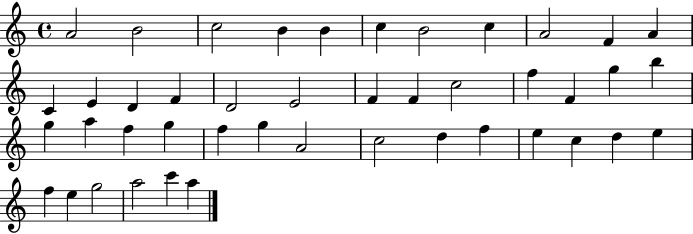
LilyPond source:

{
  \clef treble
  \time 4/4
  \defaultTimeSignature
  \key c \major
  a'2 b'2 | c''2 b'4 b'4 | c''4 b'2 c''4 | a'2 f'4 a'4 | \break c'4 e'4 d'4 f'4 | d'2 e'2 | f'4 f'4 c''2 | f''4 f'4 g''4 b''4 | \break g''4 a''4 f''4 g''4 | f''4 g''4 a'2 | c''2 d''4 f''4 | e''4 c''4 d''4 e''4 | \break f''4 e''4 g''2 | a''2 c'''4 a''4 | \bar "|."
}